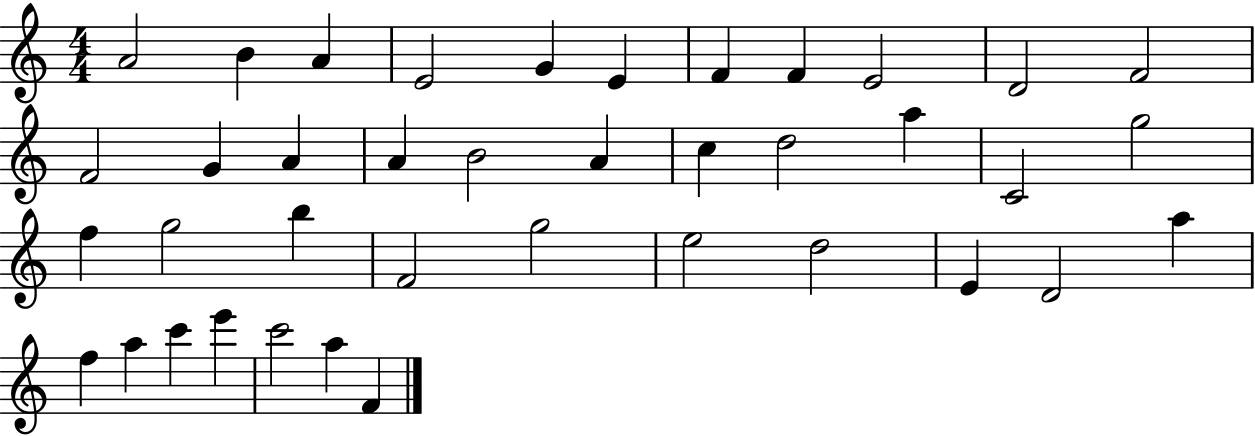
A4/h B4/q A4/q E4/h G4/q E4/q F4/q F4/q E4/h D4/h F4/h F4/h G4/q A4/q A4/q B4/h A4/q C5/q D5/h A5/q C4/h G5/h F5/q G5/h B5/q F4/h G5/h E5/h D5/h E4/q D4/h A5/q F5/q A5/q C6/q E6/q C6/h A5/q F4/q